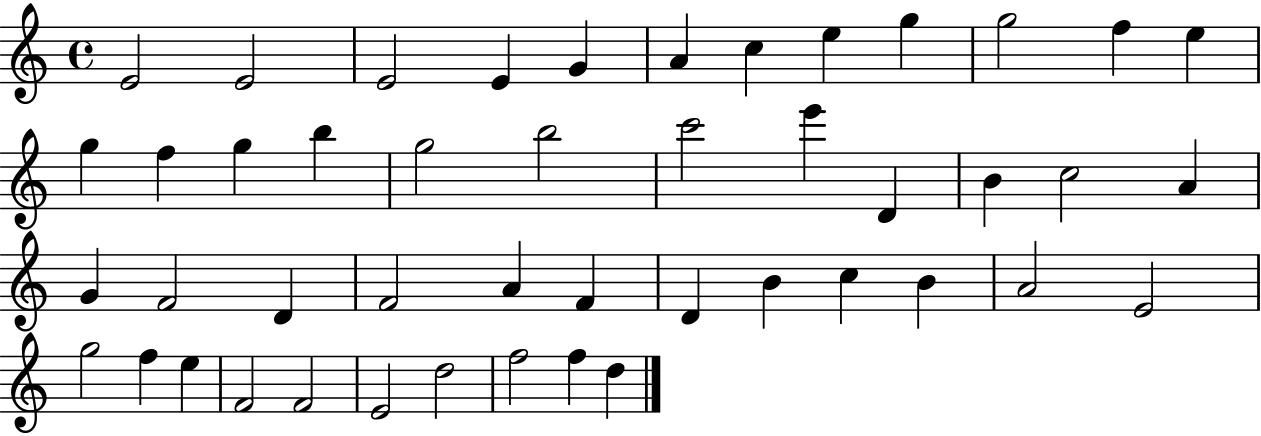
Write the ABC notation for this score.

X:1
T:
M:C
L:1/8
K:C
E4 E4 | E4 E2 G2 | A2 c2 e2 g2 | g4 f2 e2 |
g2 f2 g2 b2 | g4 b4 | c'4 e'2 D2 | B2 c4 A2 |
G2 F4 D2 | F4 A2 F2 | D2 B2 c2 B2 | A4 E4 |
g4 f2 e2 | F4 F4 | E4 d4 | f4 f2 d2 |]